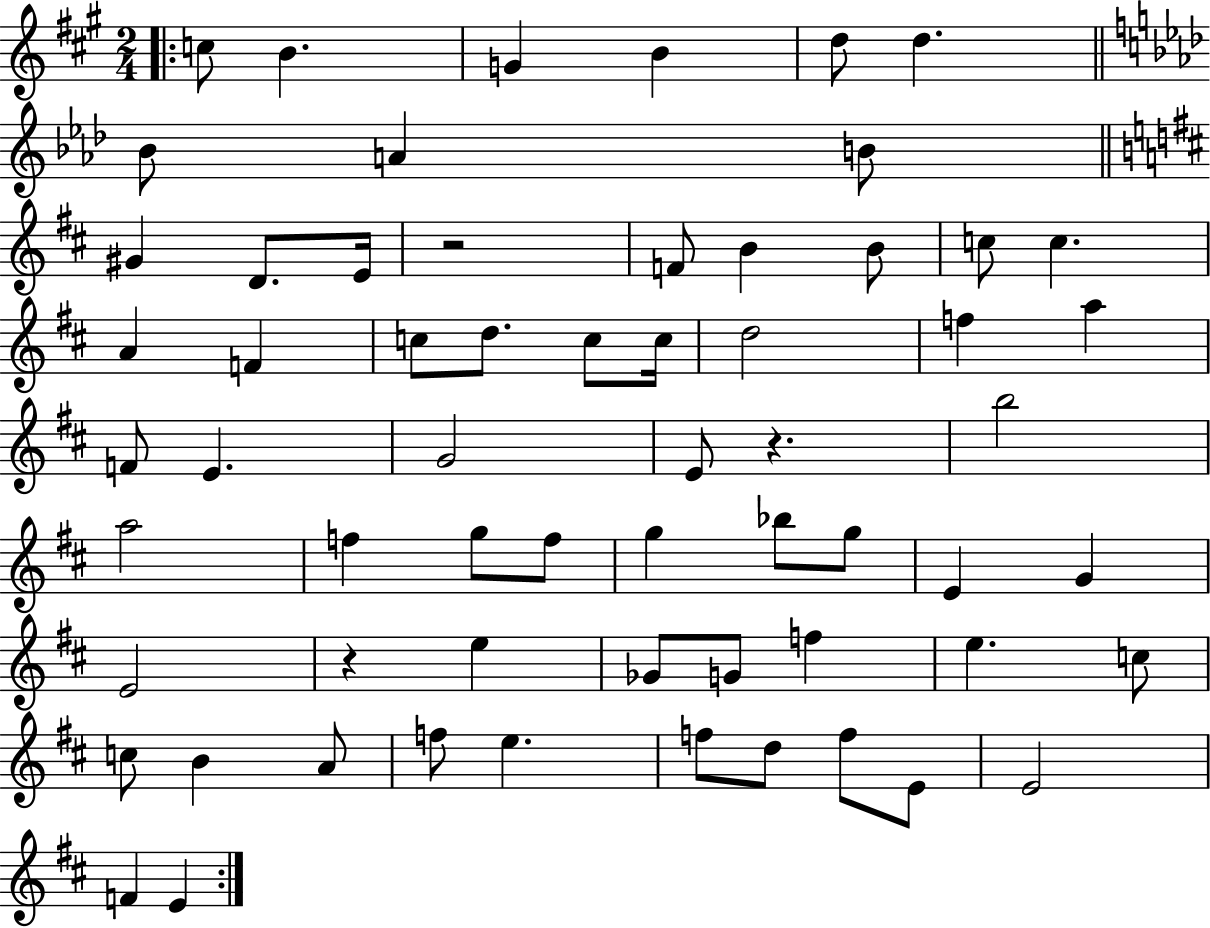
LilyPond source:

{
  \clef treble
  \numericTimeSignature
  \time 2/4
  \key a \major
  \repeat volta 2 { \bar ".|:" c''8 b'4. | g'4 b'4 | d''8 d''4. | \bar "||" \break \key aes \major bes'8 a'4 b'8 | \bar "||" \break \key b \minor gis'4 d'8. e'16 | r2 | f'8 b'4 b'8 | c''8 c''4. | \break a'4 f'4 | c''8 d''8. c''8 c''16 | d''2 | f''4 a''4 | \break f'8 e'4. | g'2 | e'8 r4. | b''2 | \break a''2 | f''4 g''8 f''8 | g''4 bes''8 g''8 | e'4 g'4 | \break e'2 | r4 e''4 | ges'8 g'8 f''4 | e''4. c''8 | \break c''8 b'4 a'8 | f''8 e''4. | f''8 d''8 f''8 e'8 | e'2 | \break f'4 e'4 | }
}